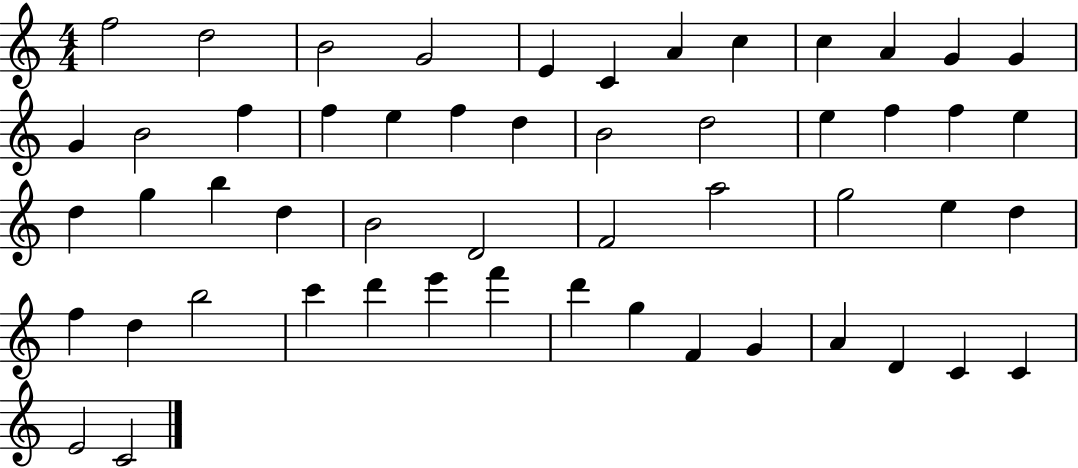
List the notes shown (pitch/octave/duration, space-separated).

F5/h D5/h B4/h G4/h E4/q C4/q A4/q C5/q C5/q A4/q G4/q G4/q G4/q B4/h F5/q F5/q E5/q F5/q D5/q B4/h D5/h E5/q F5/q F5/q E5/q D5/q G5/q B5/q D5/q B4/h D4/h F4/h A5/h G5/h E5/q D5/q F5/q D5/q B5/h C6/q D6/q E6/q F6/q D6/q G5/q F4/q G4/q A4/q D4/q C4/q C4/q E4/h C4/h